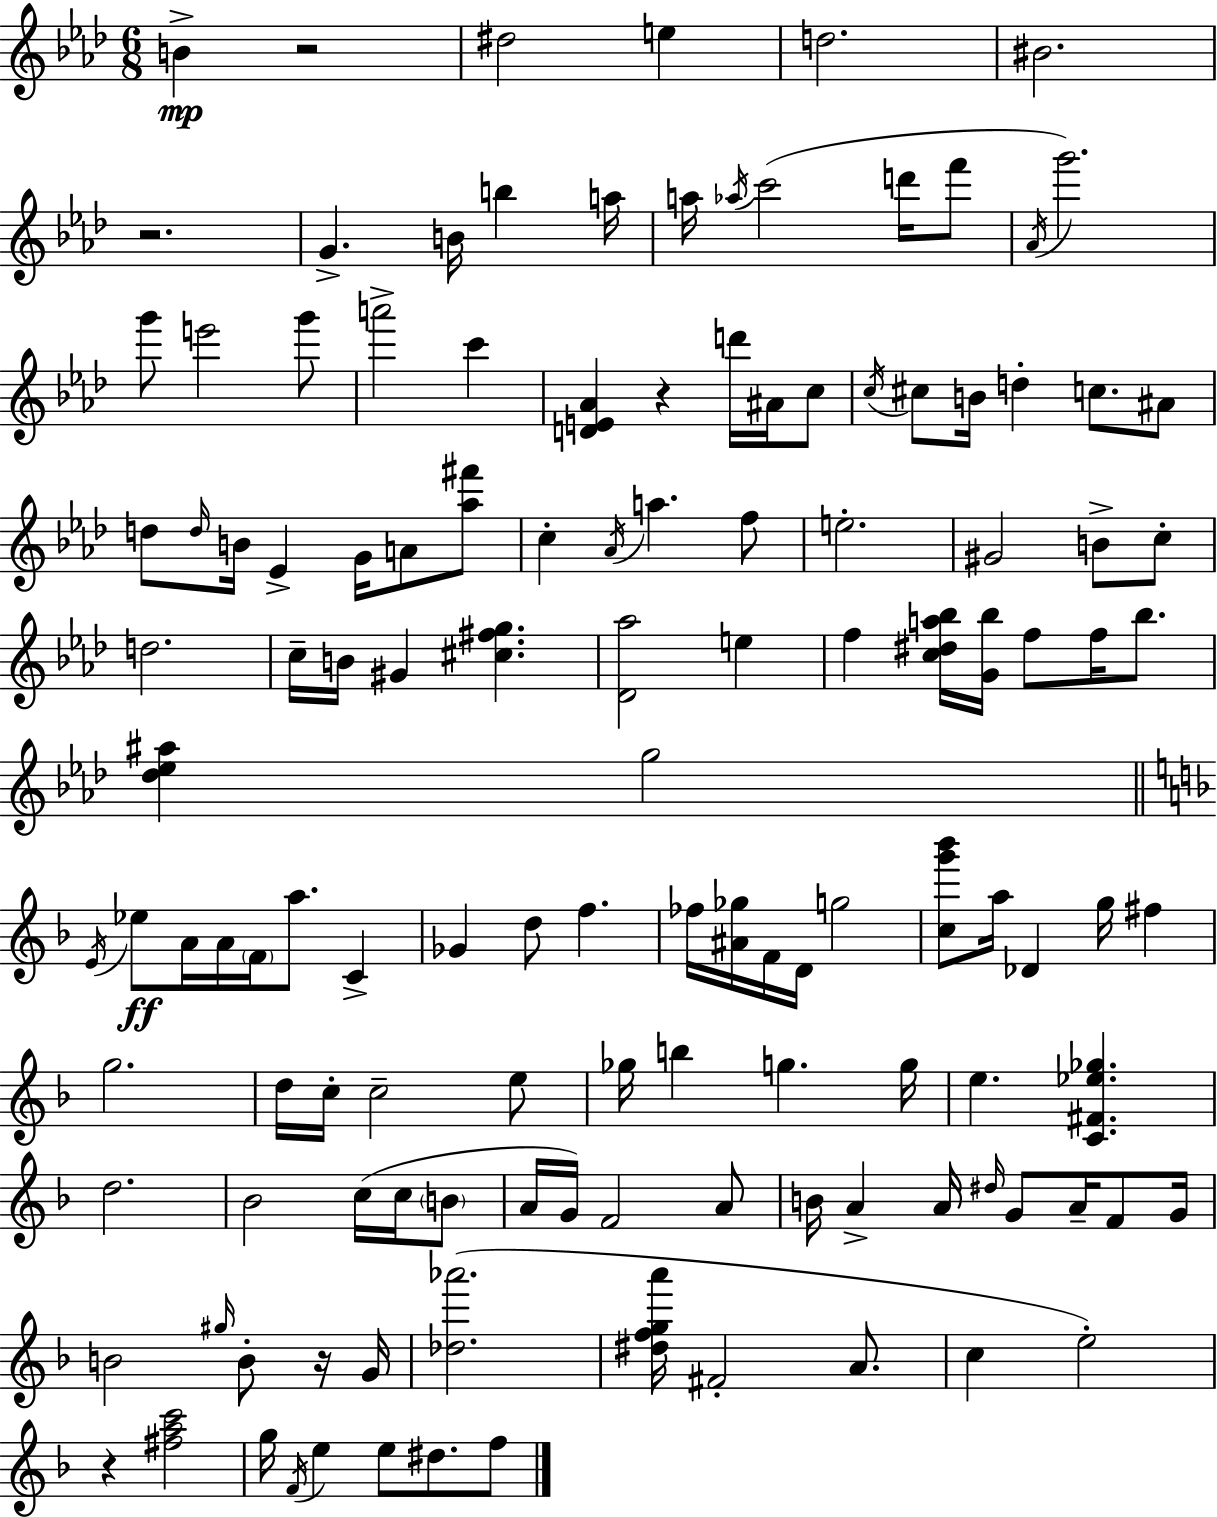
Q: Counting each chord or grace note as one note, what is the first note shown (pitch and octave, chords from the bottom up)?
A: B4